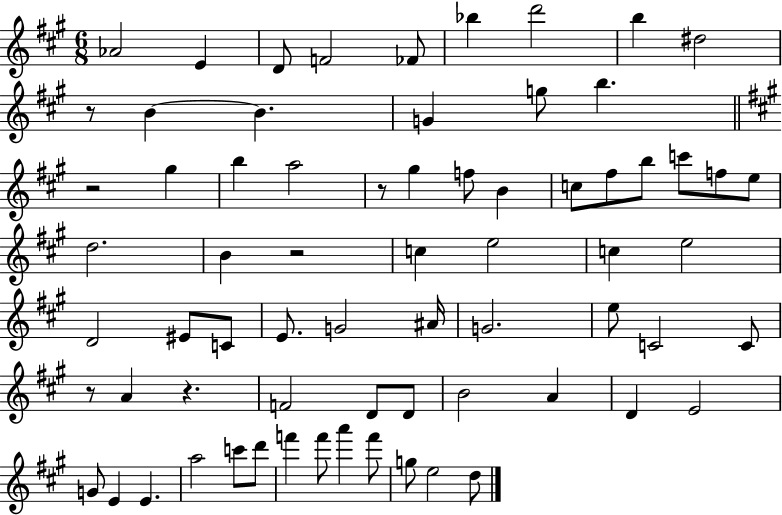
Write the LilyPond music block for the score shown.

{
  \clef treble
  \numericTimeSignature
  \time 6/8
  \key a \major
  aes'2 e'4 | d'8 f'2 fes'8 | bes''4 d'''2 | b''4 dis''2 | \break r8 b'4~ b'4. | g'4 g''8 b''4. | \bar "||" \break \key a \major r2 gis''4 | b''4 a''2 | r8 gis''4 f''8 b'4 | c''8 fis''8 b''8 c'''8 f''8 e''8 | \break d''2. | b'4 r2 | c''4 e''2 | c''4 e''2 | \break d'2 eis'8 c'8 | e'8. g'2 ais'16 | g'2. | e''8 c'2 c'8 | \break r8 a'4 r4. | f'2 d'8 d'8 | b'2 a'4 | d'4 e'2 | \break g'8 e'4 e'4. | a''2 c'''8 d'''8 | f'''4 f'''8 a'''4 f'''8 | g''8 e''2 d''8 | \break \bar "|."
}